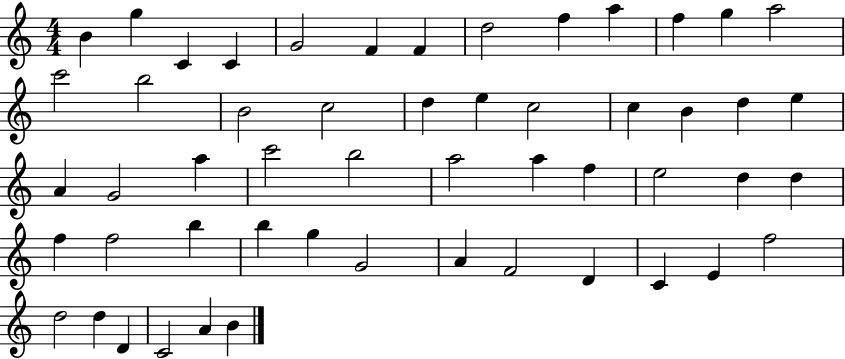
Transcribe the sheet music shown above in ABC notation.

X:1
T:
M:4/4
L:1/8
K:C
B2 g2 C2 C2 | G4 F2 F2 | d4 f2 a2 | f2 g2 a4 |
c'4 b4 | B4 c4 | d2 e2 c4 | c2 B2 d2 e2 |
A2 G4 a2 | c'4 b4 | a4 a2 f2 | e4 d2 d2 |
f2 f4 b2 | b2 g2 G4 | A2 F4 D2 | C2 E2 f4 |
d4 d2 D2 | C4 A2 B2 |]